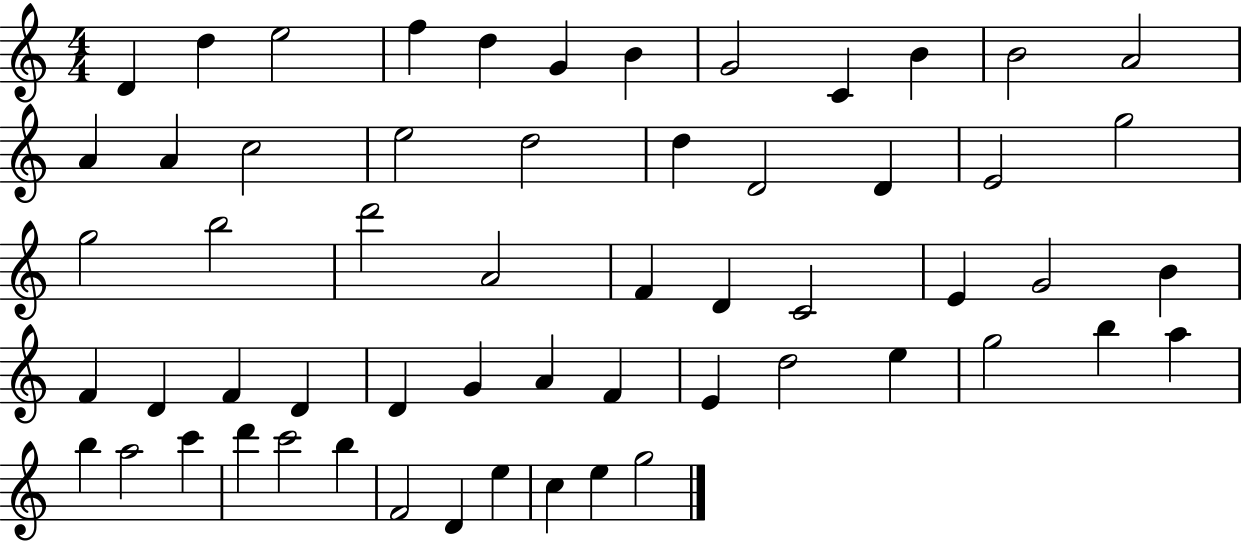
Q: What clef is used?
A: treble